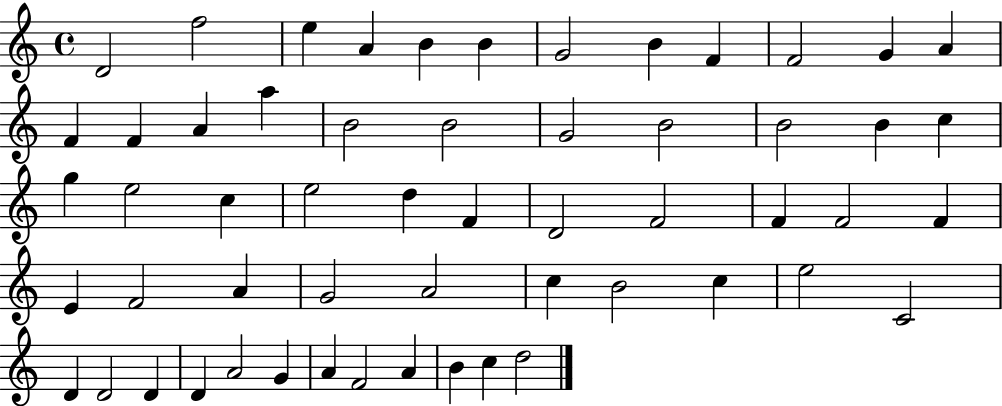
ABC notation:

X:1
T:
M:C
L:1/8
K:C
D4 f4 | e2 A2 B2 B2 | G4 B2 F2 | F4 G2 A2 |
F2 F2 A2 a2 | B4 B4 | G4 B4 | B4 B2 c2 |
g2 e4 c2 | e4 d2 F2 | D4 F4 | F2 F4 F2 |
E2 F4 A2 | G4 A4 | c2 B4 c2 | e4 C4 |
D2 D4 D2 | D2 A4 G2 | A2 F4 A2 | B2 c2 d4 |]